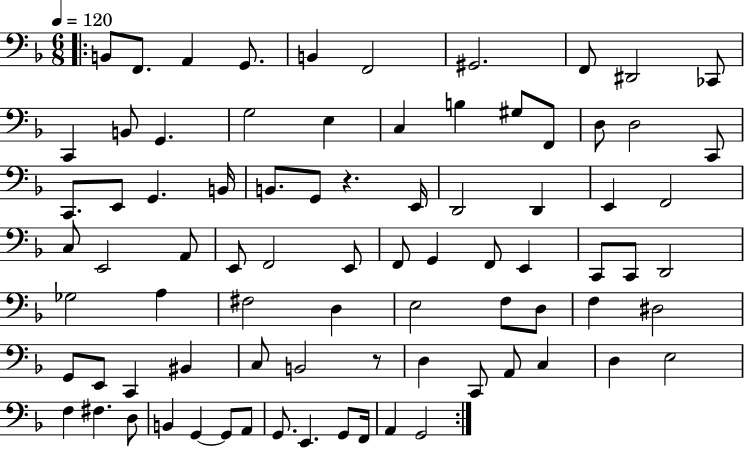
{
  \clef bass
  \numericTimeSignature
  \time 6/8
  \key f \major
  \tempo 4 = 120
  \repeat volta 2 { \bar ".|:" b,8 f,8. a,4 g,8. | b,4 f,2 | gis,2. | f,8 dis,2 ces,8 | \break c,4 b,8 g,4. | g2 e4 | c4 b4 gis8 f,8 | d8 d2 c,8 | \break c,8. e,8 g,4. b,16 | b,8. g,8 r4. e,16 | d,2 d,4 | e,4 f,2 | \break c8 e,2 a,8 | e,8 f,2 e,8 | f,8 g,4 f,8 e,4 | c,8 c,8 d,2 | \break ges2 a4 | fis2 d4 | e2 f8 d8 | f4 dis2 | \break g,8 e,8 c,4 bis,4 | c8 b,2 r8 | d4 c,8 a,8 c4 | d4 e2 | \break f4 fis4. d8 | b,4 g,4~ g,8 a,8 | g,8. e,4. g,8 f,16 | a,4 g,2 | \break }
}